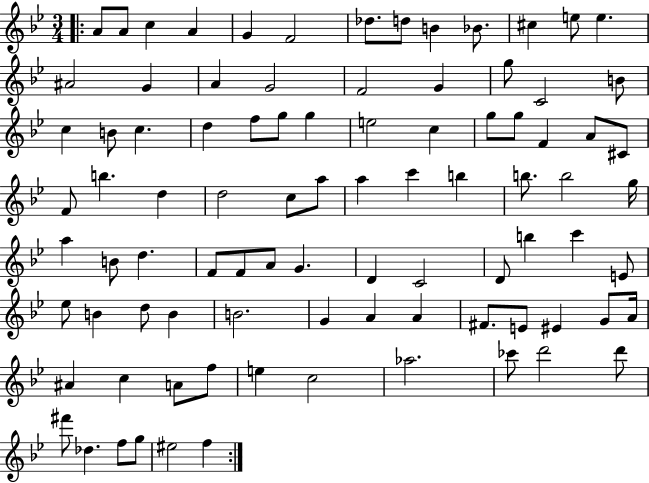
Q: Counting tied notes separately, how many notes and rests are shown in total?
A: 90